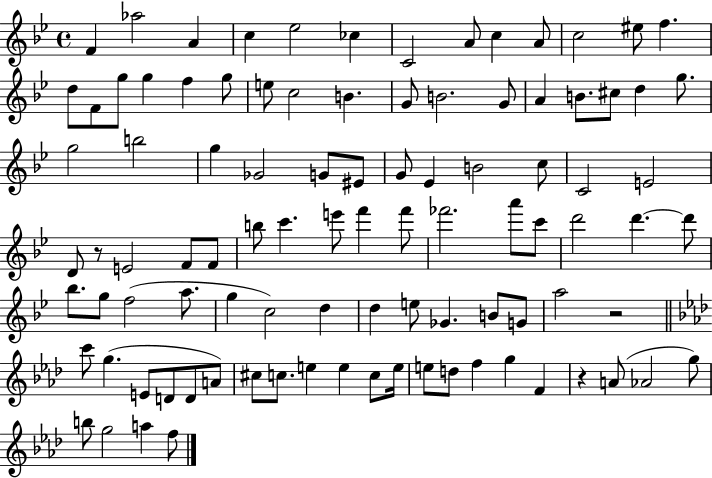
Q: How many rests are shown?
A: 3